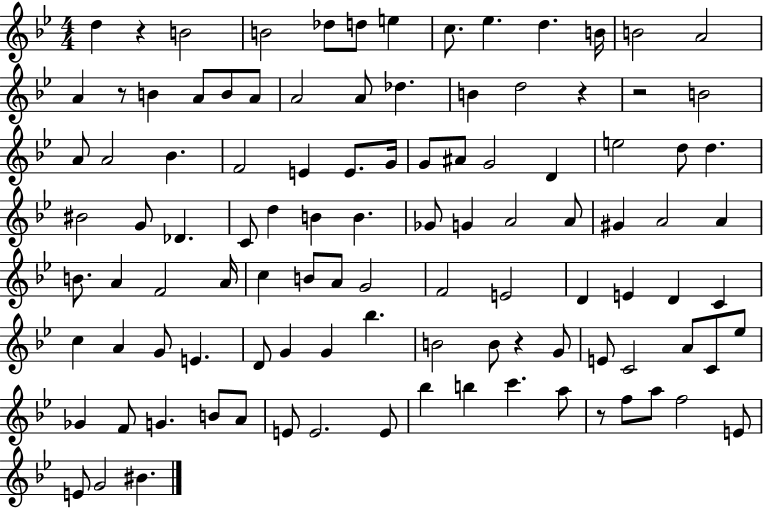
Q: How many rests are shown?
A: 6